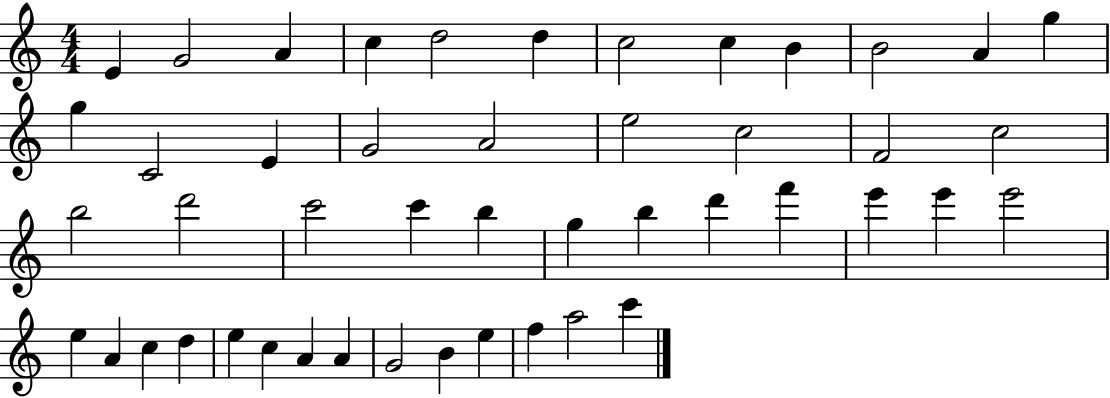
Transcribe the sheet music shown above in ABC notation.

X:1
T:
M:4/4
L:1/8
K:C
E2 G4 A2 | c2 d4 d2 | c4 c2 B2 | B4 A2 g2 |
g2 C4 E2 | G4 A4 | e4 c4 | F4 c4 |
b4 d'4 | c'4 c'2 b2 | g2 b2 d'2 f'2 | e'2 e'2 e'4 |
e2 A2 c2 d2 | e2 c2 A2 A2 | G4 B2 e2 | f2 a4 c'2 |]